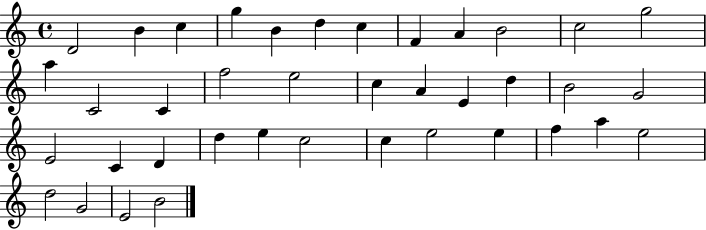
D4/h B4/q C5/q G5/q B4/q D5/q C5/q F4/q A4/q B4/h C5/h G5/h A5/q C4/h C4/q F5/h E5/h C5/q A4/q E4/q D5/q B4/h G4/h E4/h C4/q D4/q D5/q E5/q C5/h C5/q E5/h E5/q F5/q A5/q E5/h D5/h G4/h E4/h B4/h